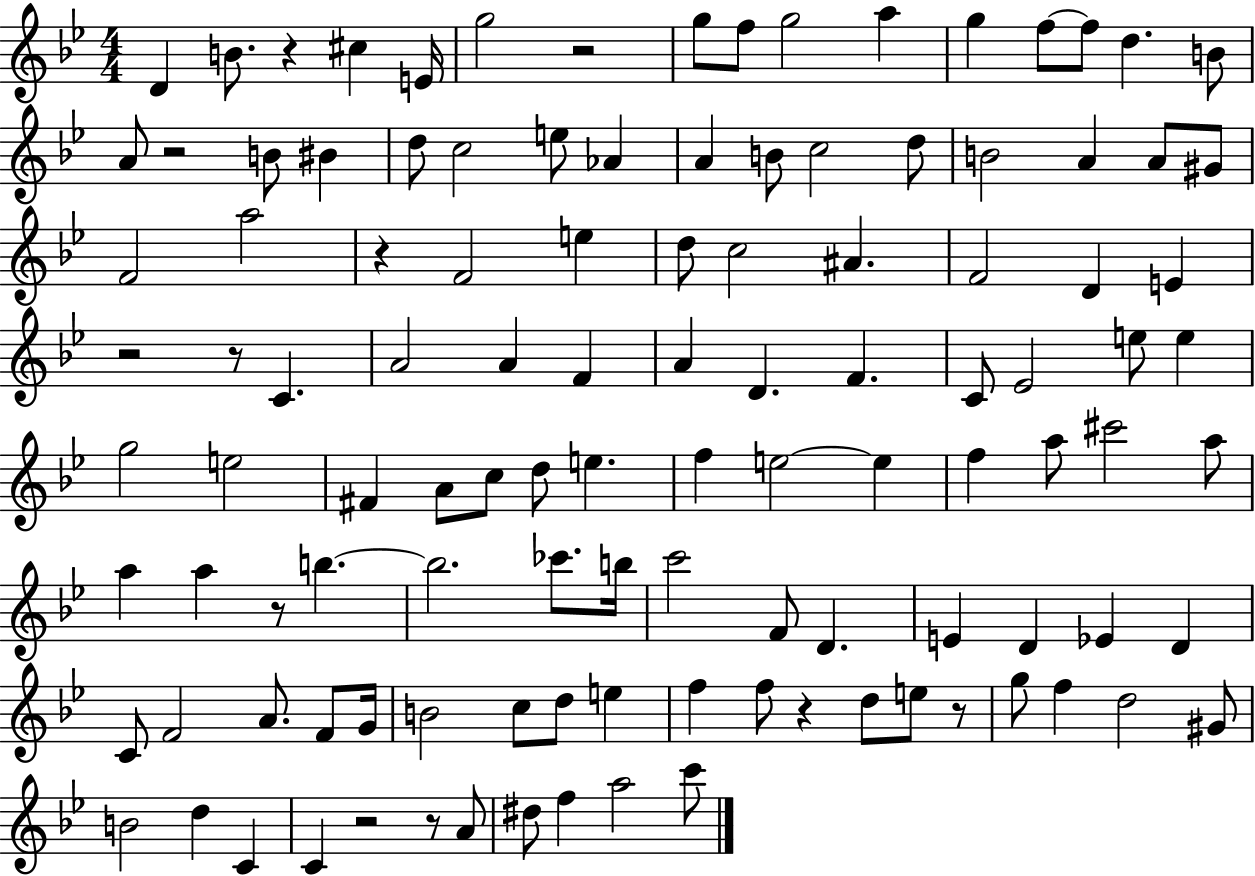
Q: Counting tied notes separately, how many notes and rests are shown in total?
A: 114